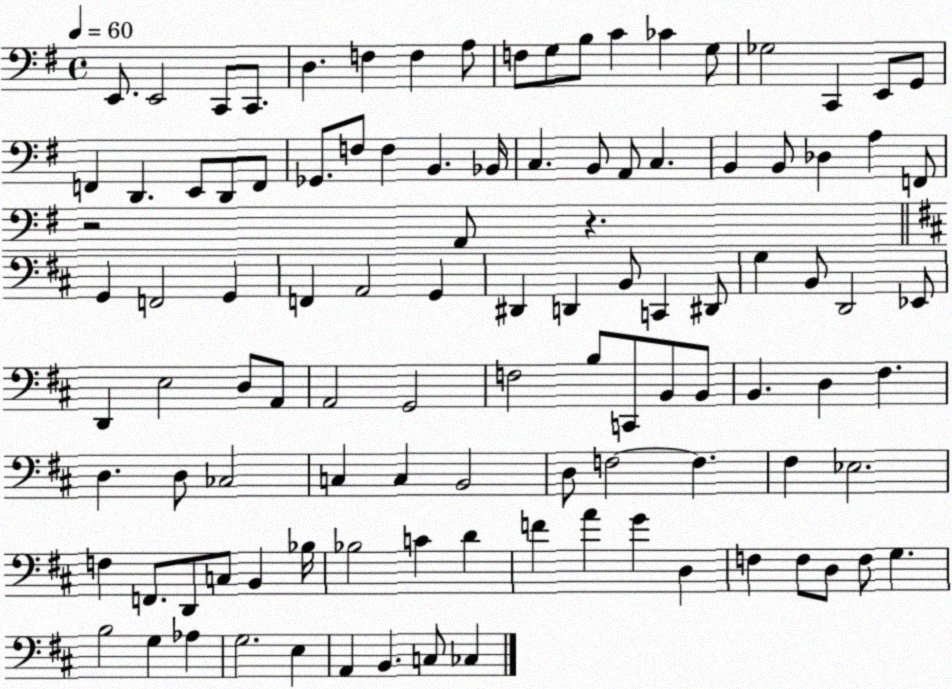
X:1
T:
M:C
L:1/8
Q:1/4=60
K:G clef=bass
E,,3/2 E,,4 C,, C,,3/2 | D,3 =F,2 =F,2 A, | =F, G, B, C2 _C2 G, | _G,4 C,,2 E,, =G,, |
=F,,2 D,,3 E,, D,, =F,, | _G,,3/2 =F, =F,2 B,,3 _B,,/2 | C,3 B,, A,, C,3 | B,,2 B,, _D,2 A,2 =F,, |
z4 A,, z3 ||
K:D clef=bass
G,,2 =F,,4 G,,2 | =F,,2 A,,4 G,,2 | ^D,,2 =D,,2 B,, =C,,2 ^D,, | G,2 B,, D,,4 _E,, |
D,,2 E,4 D, A,, | A,,4 G,,4 | =F,4 B, =C,, B,, B,, | B,,3 D,2 F,3 |
D,3 D, _C,4 | =C,2 =C,2 B,,4 | D, =F,4- =F,3 | F,2 _E,6 |
=F,2 =F,,3/2 D,, =C, B,,2 _B,/2 | _B,4 =C2 D2 | =F2 A2 G2 D,2 | =F,2 =F, D, =F, G,3 |
B,4 G,2 _A,2 | G,6 E,2 | A,,2 B,,3 =C, _C,2 |]